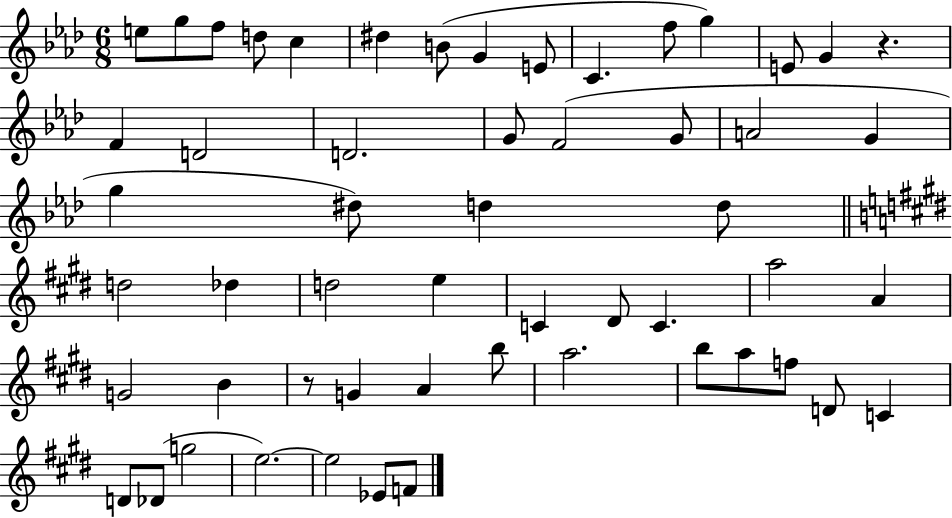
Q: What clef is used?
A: treble